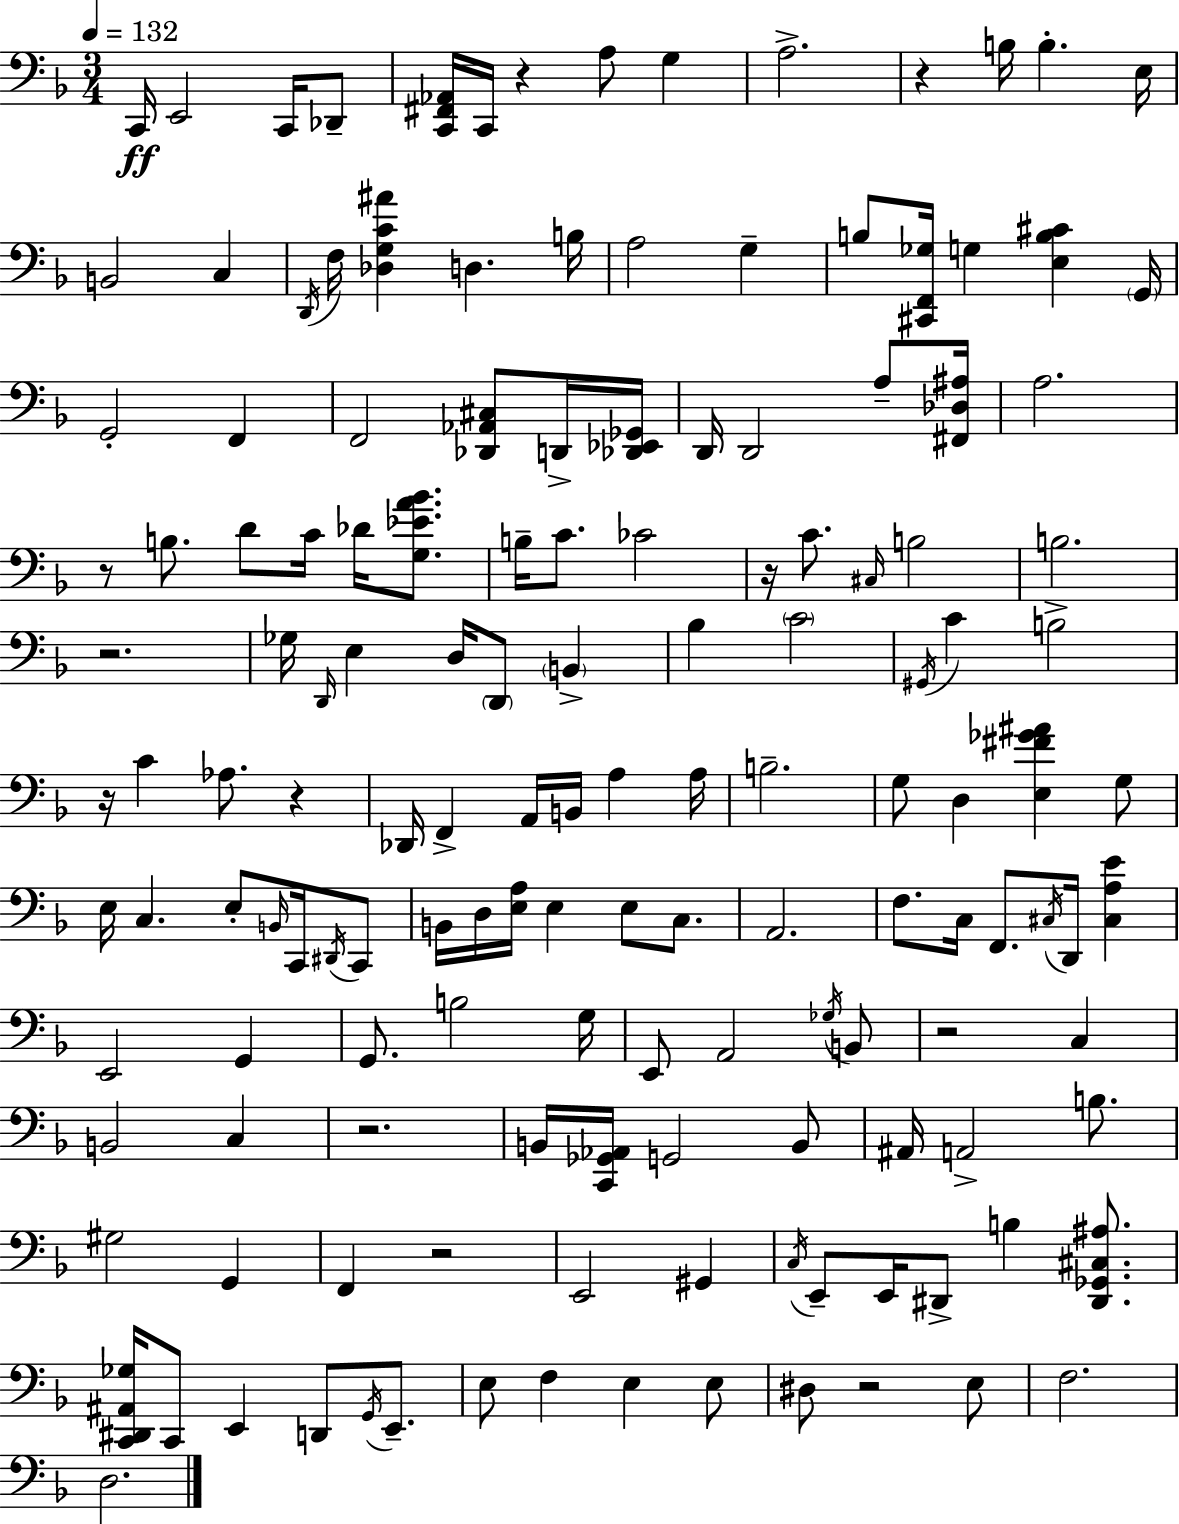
C2/s E2/h C2/s Db2/e [C2,F#2,Ab2]/s C2/s R/q A3/e G3/q A3/h. R/q B3/s B3/q. E3/s B2/h C3/q {D2/s} F3/s [Db3,G3,C4,A#4]/q D3/q. B3/s A3/h G3/q B3/e [C#2,F2,Gb3]/s G3/q [E3,B3,C#4]/q G2/s G2/h F2/q F2/h [Db2,Ab2,C#3]/e D2/s [Db2,Eb2,Gb2]/s D2/s D2/h A3/e [F#2,Db3,A#3]/s A3/h. R/e B3/e. D4/e C4/s Db4/s [G3,Eb4,A4,Bb4]/e. B3/s C4/e. Cb4/h R/s C4/e. {C#3/s} B3/h B3/h. R/h. Gb3/s {D2/s} E3/q D3/s D2/e B2/q Bb3/q C4/h {G#2/s} C4/q B3/h R/s C4/q Ab3/e. R/q Db2/s F2/q A2/s B2/s A3/q A3/s B3/h. G3/e D3/q [E3,F#4,Gb4,A#4]/q G3/e E3/s C3/q. E3/e {B2/s} C2/s {D#2/s} C2/e B2/s D3/s [E3,A3]/s E3/q E3/e C3/e. A2/h. F3/e. C3/s F2/e. {C#3/s} D2/s [C#3,A3,E4]/q E2/h G2/q G2/e. B3/h G3/s E2/e A2/h {Gb3/s} B2/e R/h C3/q B2/h C3/q R/h. B2/s [C2,Gb2,Ab2]/s G2/h B2/e A#2/s A2/h B3/e. G#3/h G2/q F2/q R/h E2/h G#2/q {C3/s} E2/e E2/s D#2/e B3/q [D#2,Gb2,C#3,A#3]/e. [C2,D#2,A#2,Gb3]/s C2/e E2/q D2/e {G2/s} E2/e. E3/e F3/q E3/q E3/e D#3/e R/h E3/e F3/h. D3/h.